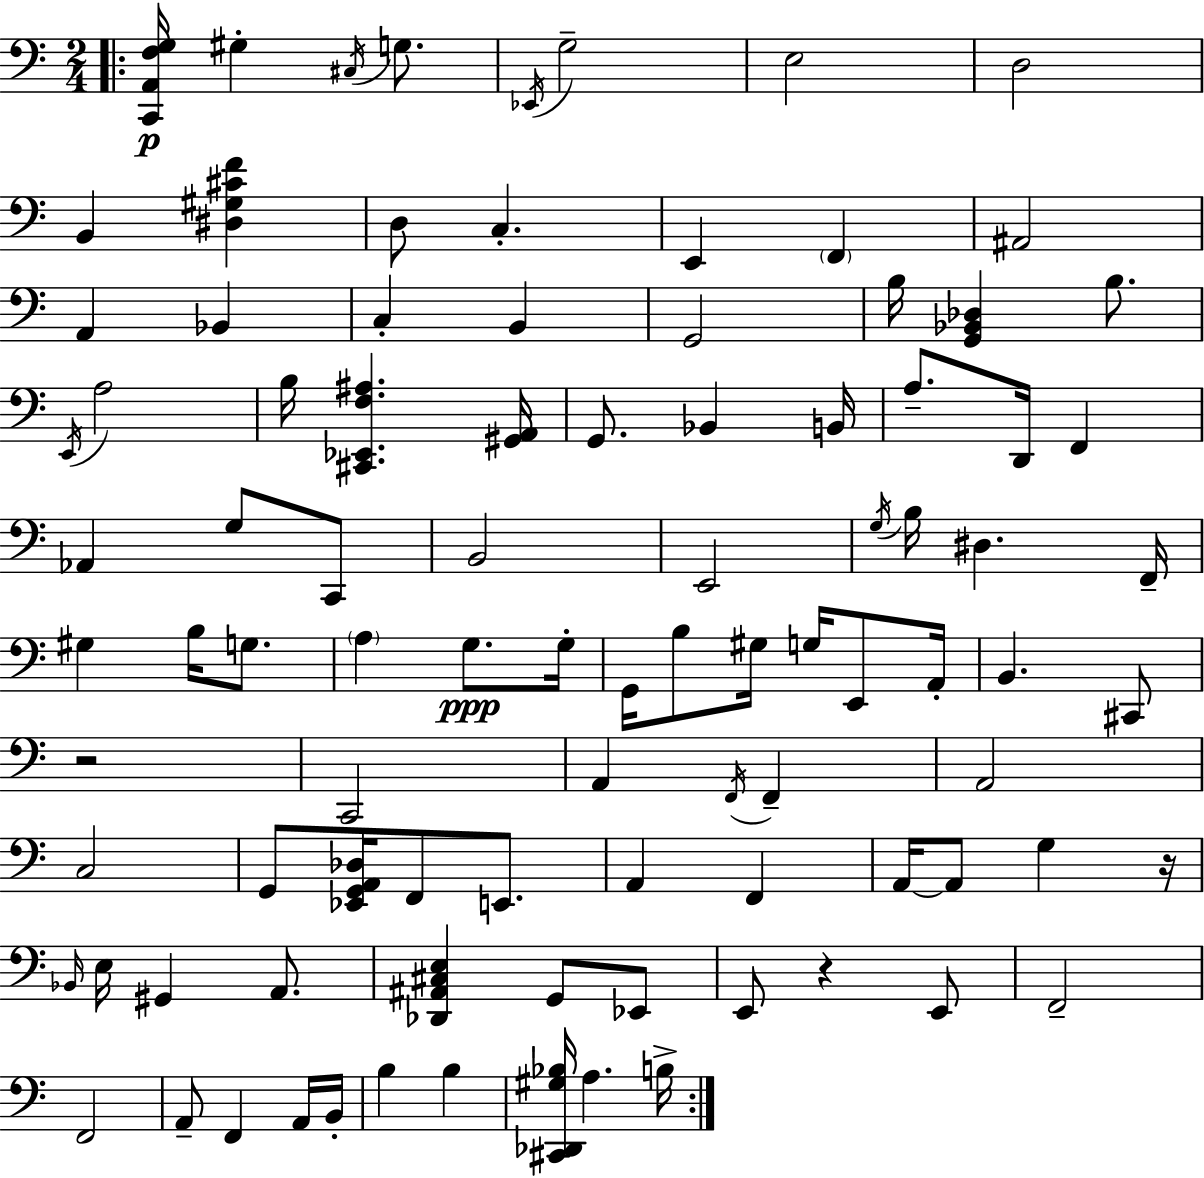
{
  \clef bass
  \numericTimeSignature
  \time 2/4
  \key a \minor
  \repeat volta 2 { \bar ".|:" <c, a, f g>16\p gis4-. \acciaccatura { cis16 } g8. | \acciaccatura { ees,16 } g2-- | e2 | d2 | \break b,4 <dis gis cis' f'>4 | d8 c4.-. | e,4 \parenthesize f,4 | ais,2 | \break a,4 bes,4 | c4-. b,4 | g,2 | b16 <g, bes, des>4 b8. | \break \acciaccatura { e,16 } a2 | b16 <cis, ees, f ais>4. <gis, a,>16 | g,8. bes,4 b,16 | a8.-- d,16 f,4 | \break aes,4 g8 c,8 | b,2 | e,2 | \acciaccatura { g16 } b16 dis4. f,16-- | \break gis4 b16 g8. | \parenthesize a4 g8.\ppp g16-. | g,16 b8 gis16 g16 e,8 a,16-. | b,4. cis,8 | \break r2 | c,2 | a,4 \acciaccatura { f,16 } f,4-- | a,2 | \break c2 | g,8 <ees, g, a, des>16 f,8 e,8. | a,4 f,4 | a,16~ a,8 g4 r16 | \break \grace { bes,16 } e16 gis,4 a,8. | <des, ais, cis e>4 g,8 ees,8 | e,8 r4 e,8 | f,2-- | \break f,2 | a,8-- f,4 a,16 b,16-. | b4 b4 | <cis, des, gis bes>16 a4. b16-> | \break }
}